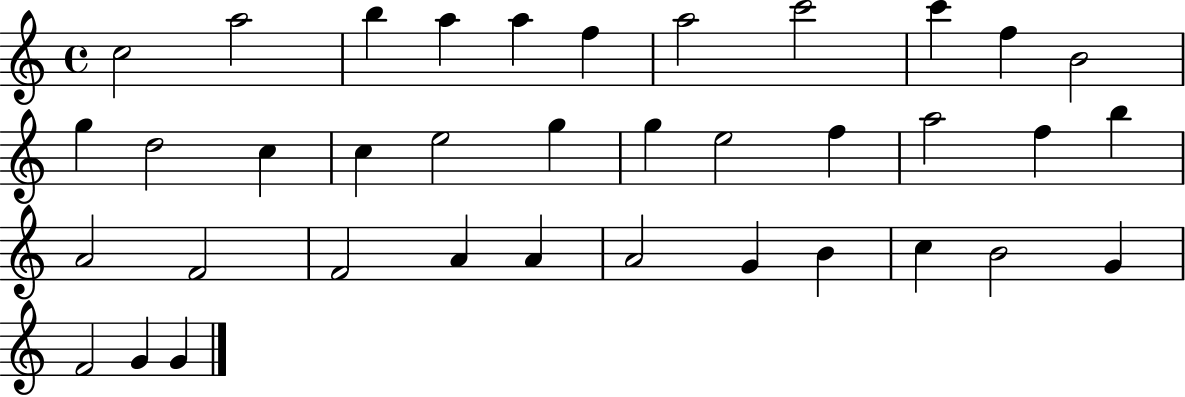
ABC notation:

X:1
T:
M:C
L:1/8
K:C
c4 a4 | b2 a2 a2 f2 | a4 c'4 | c'2 f2 B4 |
g2 d4 c2 | c2 e4 g2 | g2 e4 f2 | a4 f2 b2 |
A4 F4 | F4 A2 A2 | A4 G2 B2 | c2 B4 G2 |
F4 G2 G2 |]